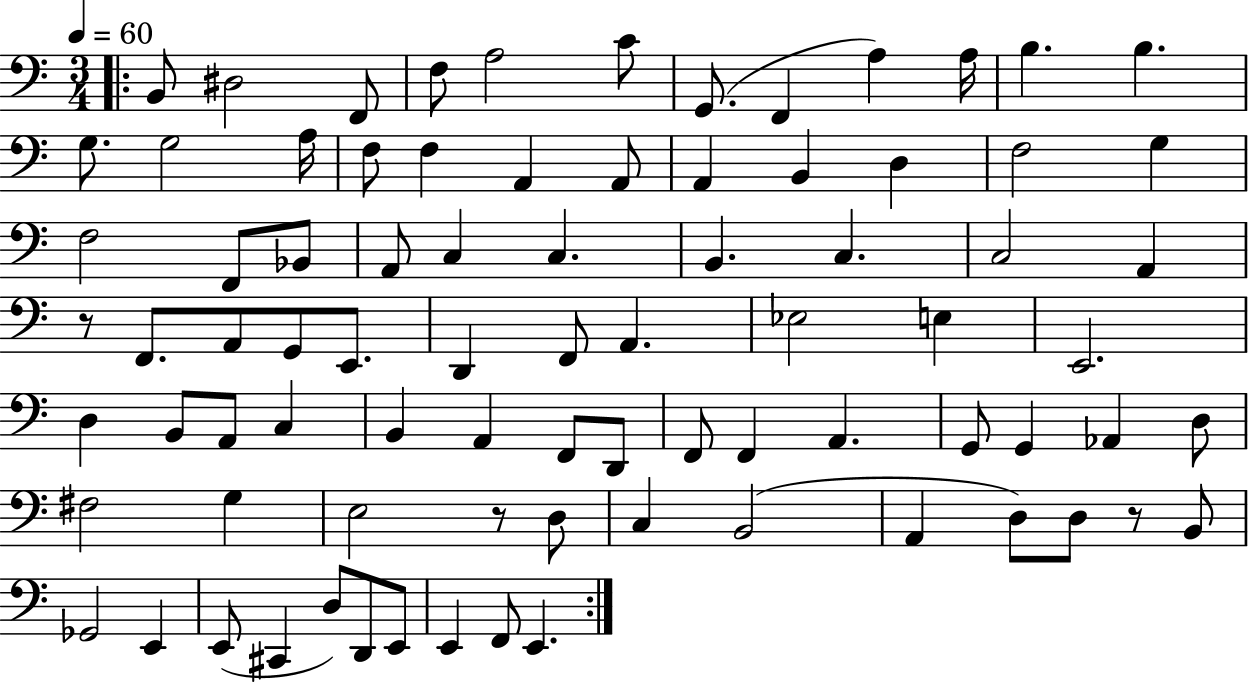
{
  \clef bass
  \numericTimeSignature
  \time 3/4
  \key c \major
  \tempo 4 = 60
  \repeat volta 2 { \bar ".|:" b,8 dis2 f,8 | f8 a2 c'8 | g,8.( f,4 a4) a16 | b4. b4. | \break g8. g2 a16 | f8 f4 a,4 a,8 | a,4 b,4 d4 | f2 g4 | \break f2 f,8 bes,8 | a,8 c4 c4. | b,4. c4. | c2 a,4 | \break r8 f,8. a,8 g,8 e,8. | d,4 f,8 a,4. | ees2 e4 | e,2. | \break d4 b,8 a,8 c4 | b,4 a,4 f,8 d,8 | f,8 f,4 a,4. | g,8 g,4 aes,4 d8 | \break fis2 g4 | e2 r8 d8 | c4 b,2( | a,4 d8) d8 r8 b,8 | \break ges,2 e,4 | e,8( cis,4 d8) d,8 e,8 | e,4 f,8 e,4. | }
}